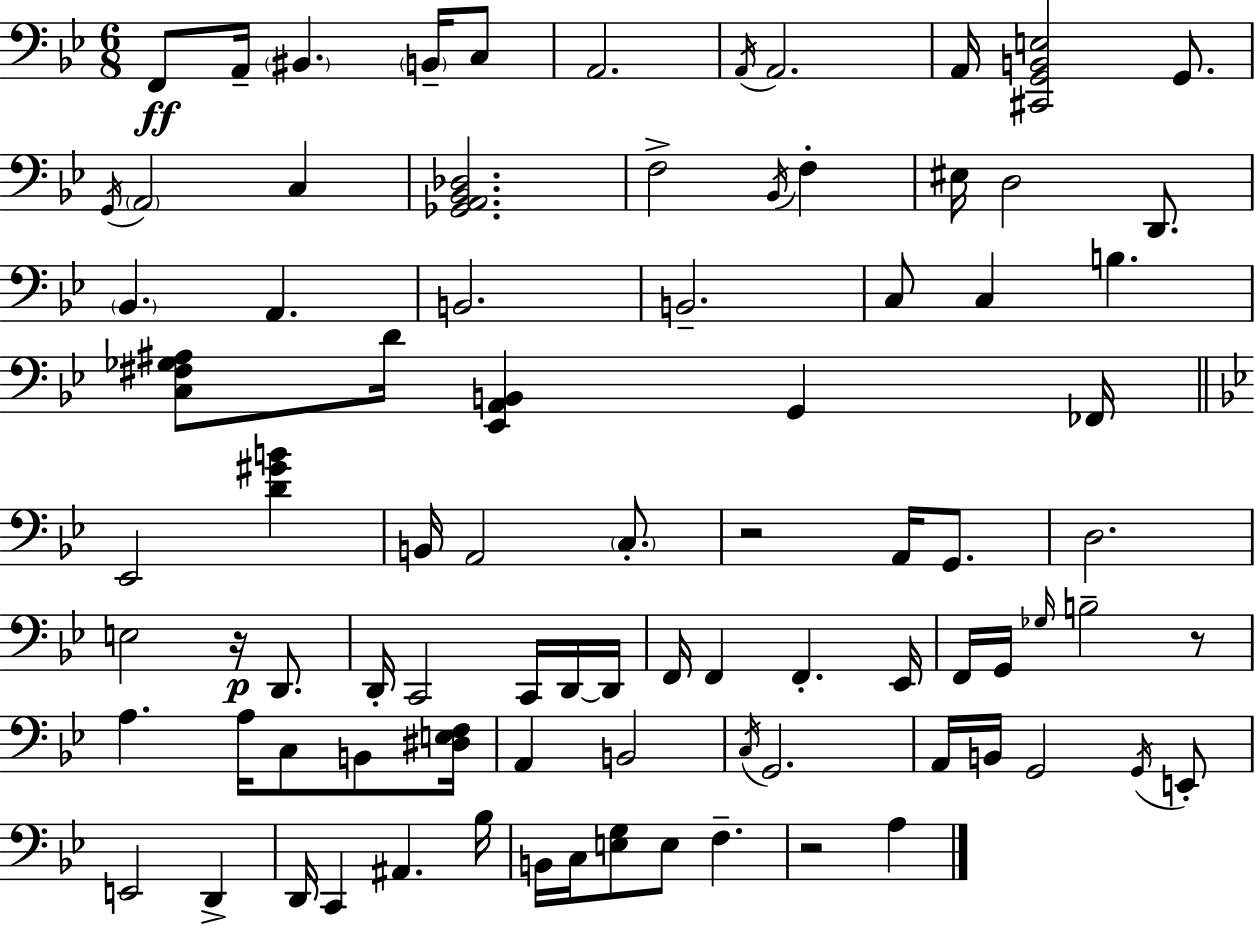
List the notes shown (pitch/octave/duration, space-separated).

F2/e A2/s B#2/q. B2/s C3/e A2/h. {A2/s} A2/h. A2/s [C#2,G2,B2,E3]/h G2/e. {G2/s} A2/h C3/q [Gb2,A2,Bb2,Db3]/h. F3/h {Bb2/s} F3/q E#3/s D3/h D2/e. Bb2/q. A2/q. B2/h. B2/h. C3/e C3/q B3/q. [C3,F#3,Gb3,A#3]/e D4/s [Eb2,A2,B2]/q G2/q Fb2/s Eb2/h [D4,G#4,B4]/q B2/s A2/h C3/e. R/h A2/s G2/e. D3/h. E3/h R/s D2/e. D2/s C2/h C2/s D2/s D2/s F2/s F2/q F2/q. Eb2/s F2/s G2/s {Gb3/s} B3/h R/e A3/q. A3/s C3/e B2/e [D#3,E3,F3]/s A2/q B2/h {C3/s} G2/h. A2/s B2/s G2/h {G2/s} E2/e E2/h D2/q D2/s C2/q A#2/q. Bb3/s B2/s C3/s [E3,G3]/e E3/e F3/q. R/h A3/q